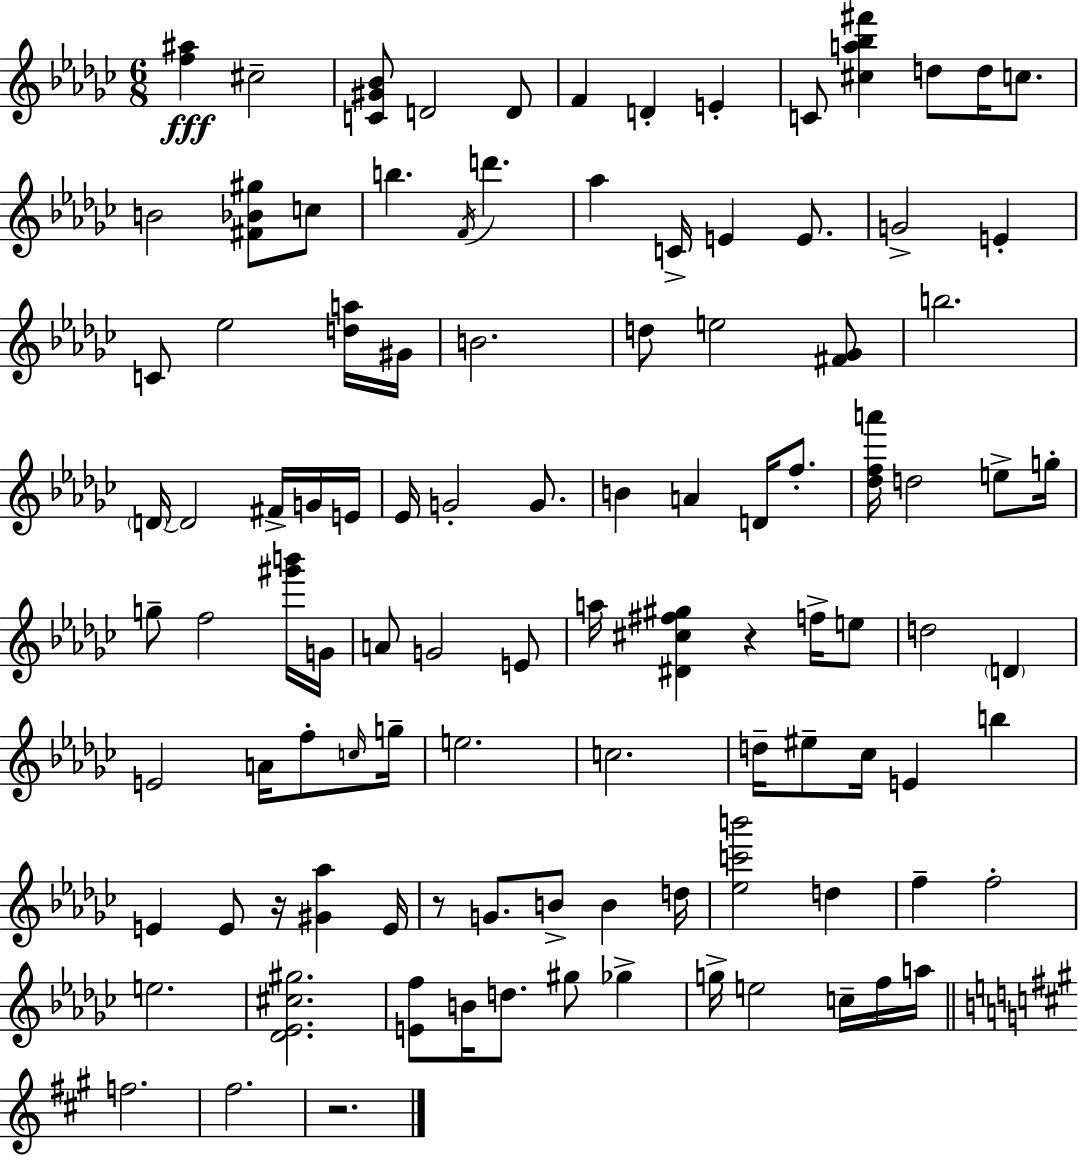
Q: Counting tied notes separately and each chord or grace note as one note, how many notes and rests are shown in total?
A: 105